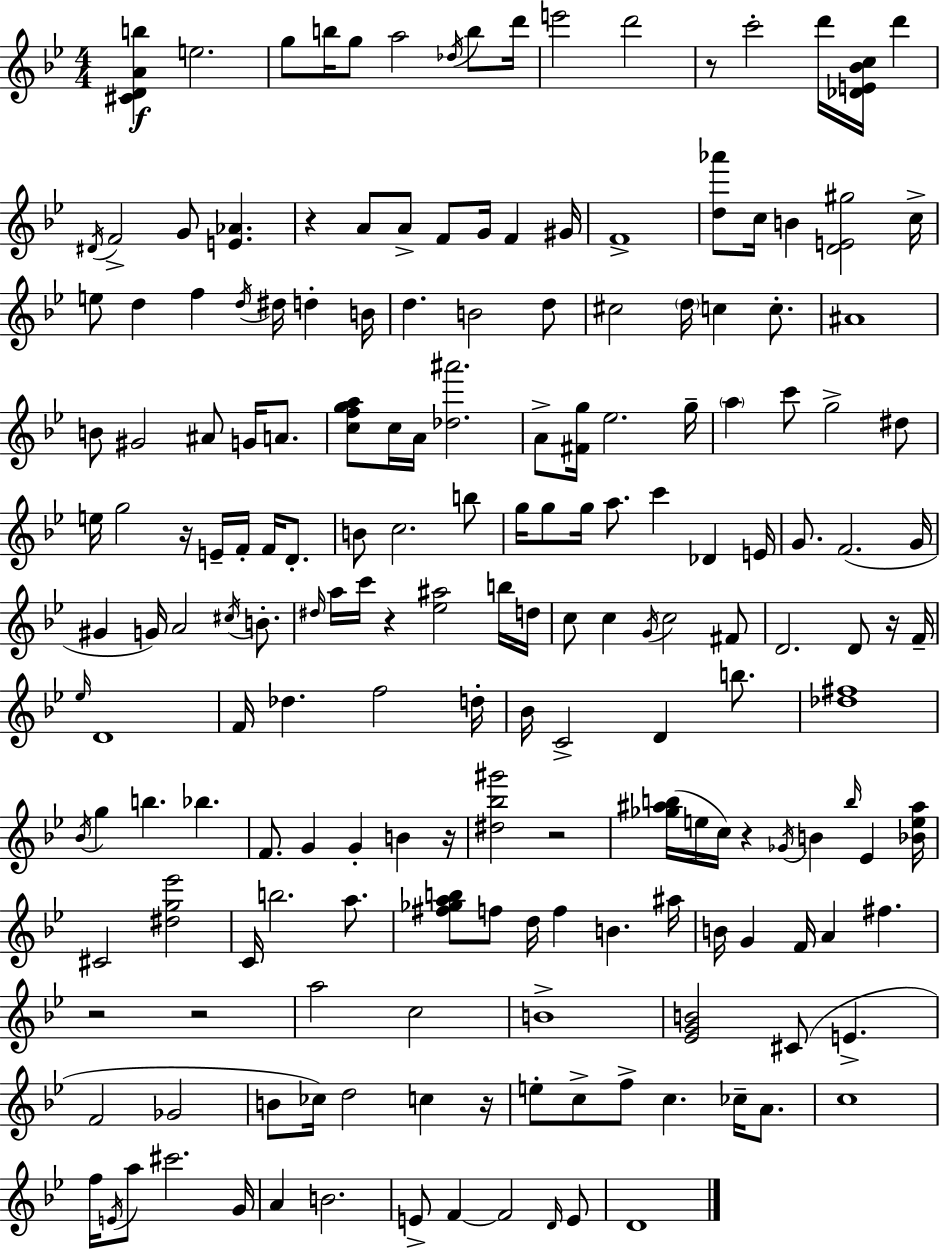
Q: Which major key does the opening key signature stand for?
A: Bb major